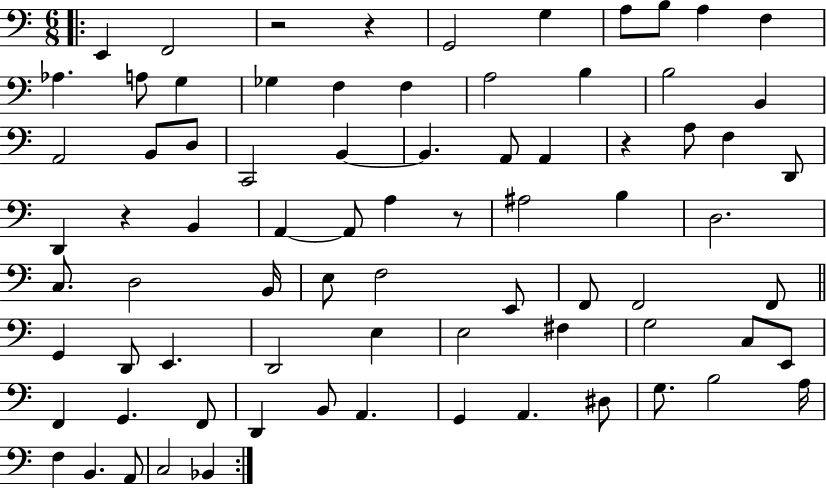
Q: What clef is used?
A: bass